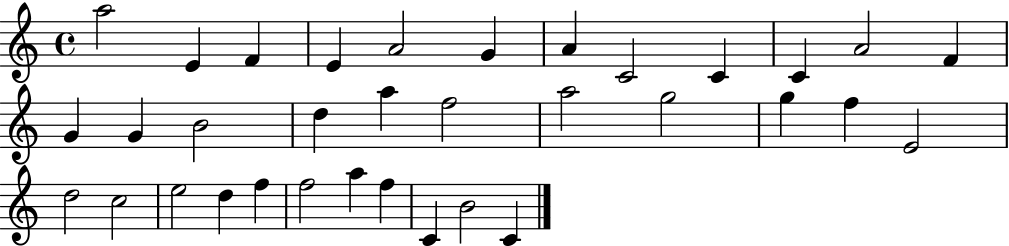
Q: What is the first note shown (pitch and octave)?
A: A5